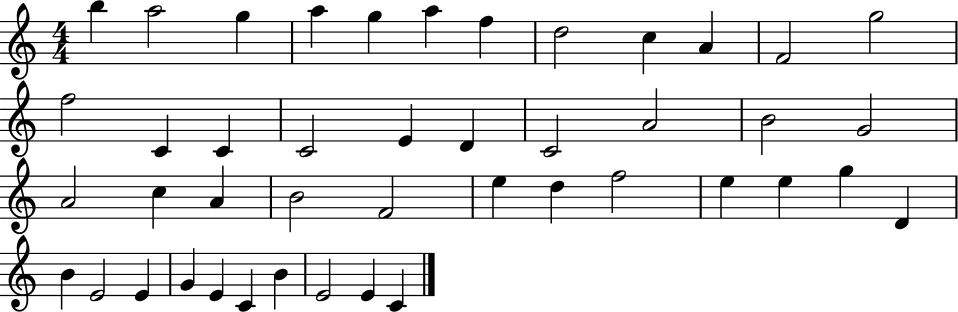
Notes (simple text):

B5/q A5/h G5/q A5/q G5/q A5/q F5/q D5/h C5/q A4/q F4/h G5/h F5/h C4/q C4/q C4/h E4/q D4/q C4/h A4/h B4/h G4/h A4/h C5/q A4/q B4/h F4/h E5/q D5/q F5/h E5/q E5/q G5/q D4/q B4/q E4/h E4/q G4/q E4/q C4/q B4/q E4/h E4/q C4/q